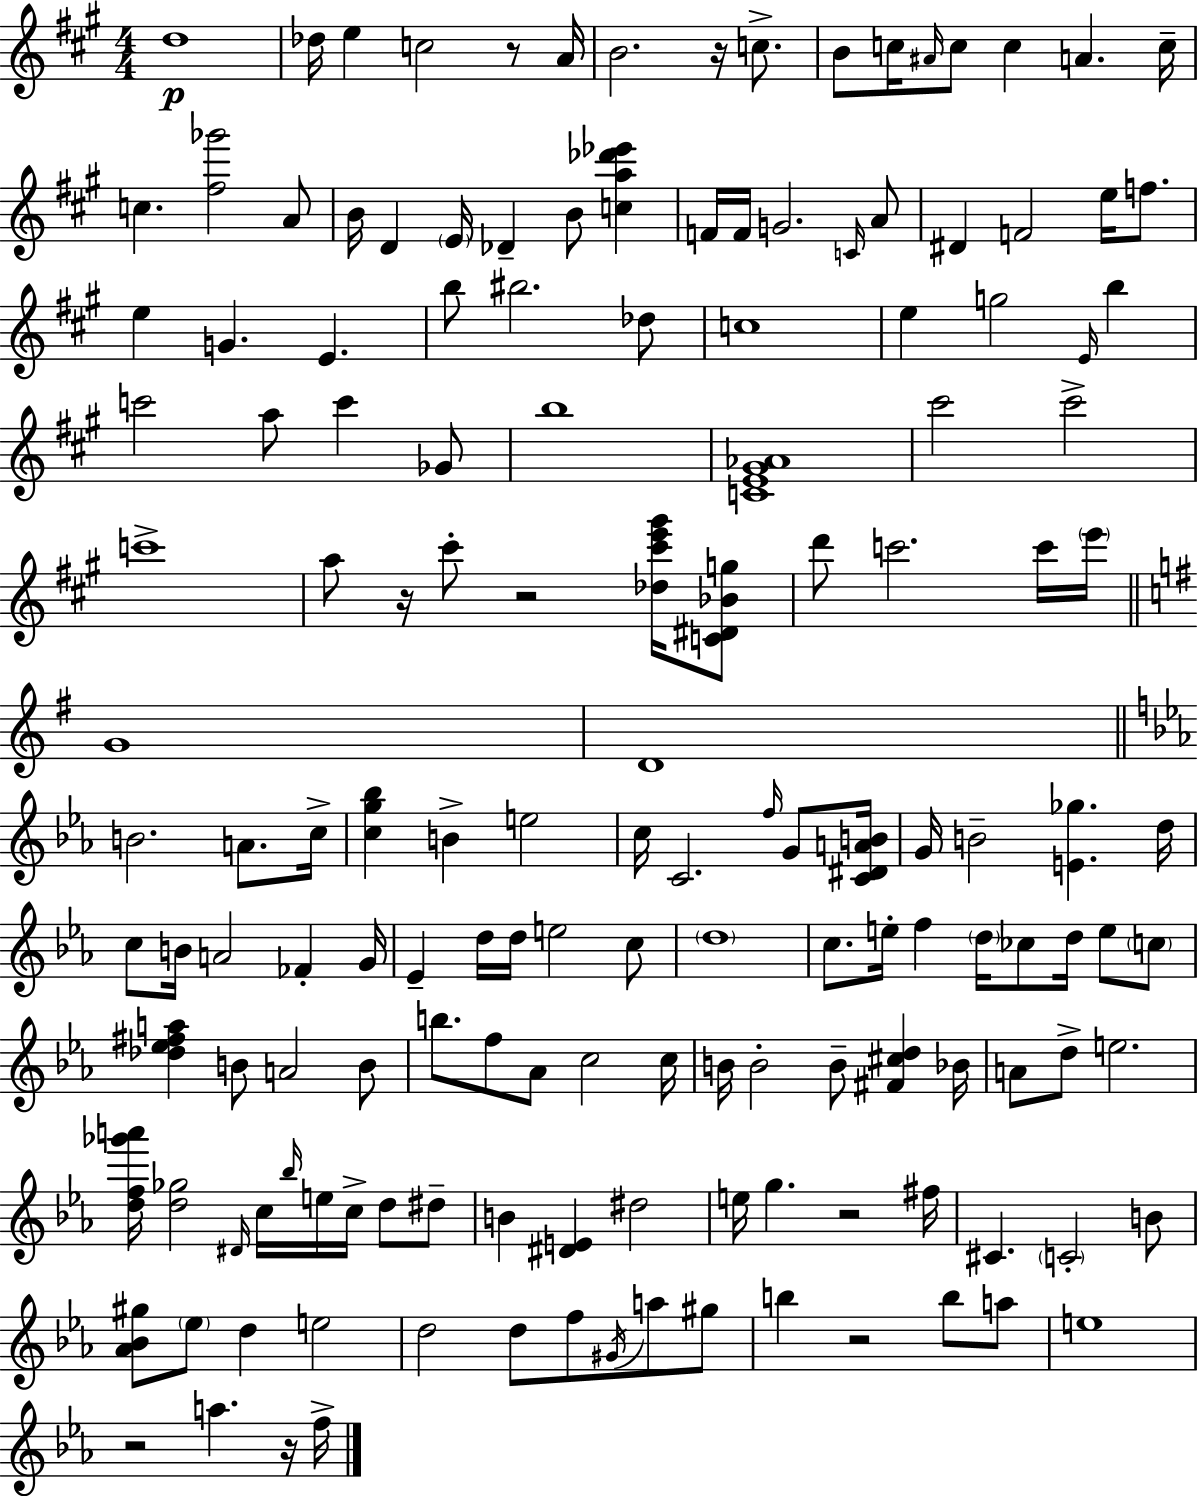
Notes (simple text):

D5/w Db5/s E5/q C5/h R/e A4/s B4/h. R/s C5/e. B4/e C5/s {A#4/s} C5/e C5/q A4/q. C5/s C5/q. [F#5,Gb6]/h A4/e B4/s D4/q E4/s Db4/q B4/e [C5,A5,Db6,Eb6]/q F4/s F4/s G4/h. {C4/s} A4/e D#4/q F4/h E5/s F5/e. E5/q G4/q. E4/q. B5/e B#5/h. Db5/e C5/w E5/q G5/h {E4/s} B5/q C6/h A5/e C6/q Gb4/e B5/w [C4,E4,G#4,Ab4]/w C#6/h C#6/h C6/w A5/e R/s C#6/e R/h [Db5,C#6,E6,G#6]/s [C4,D#4,Bb4,G5]/e D6/e C6/h. C6/s E6/s G4/w D4/w B4/h. A4/e. C5/s [C5,G5,Bb5]/q B4/q E5/h C5/s C4/h. {F5/s} G4/e [C4,D#4,A4,B4]/s G4/s B4/h [E4,Gb5]/q. D5/s C5/e B4/s A4/h Fb4/q G4/s Eb4/q D5/s D5/s E5/h C5/e D5/w C5/e. E5/s F5/q D5/s Cb5/e D5/s E5/e C5/e [Db5,Eb5,F#5,A5]/q B4/e A4/h B4/e B5/e. F5/e Ab4/e C5/h C5/s B4/s B4/h B4/e [F#4,C#5,D5]/q Bb4/s A4/e D5/e E5/h. [D5,F5,Gb6,A6]/s [D5,Gb5]/h {D#4/s} C5/s {Bb5/s} E5/s C5/s D5/e D#5/e B4/q [D#4,E4]/q D#5/h E5/s G5/q. R/h F#5/s C#4/q. C4/h B4/e [Ab4,Bb4,G#5]/e Eb5/e D5/q E5/h D5/h D5/e F5/e {G#4/s} A5/e G#5/e B5/q R/h B5/e A5/e E5/w R/h A5/q. R/s F5/s